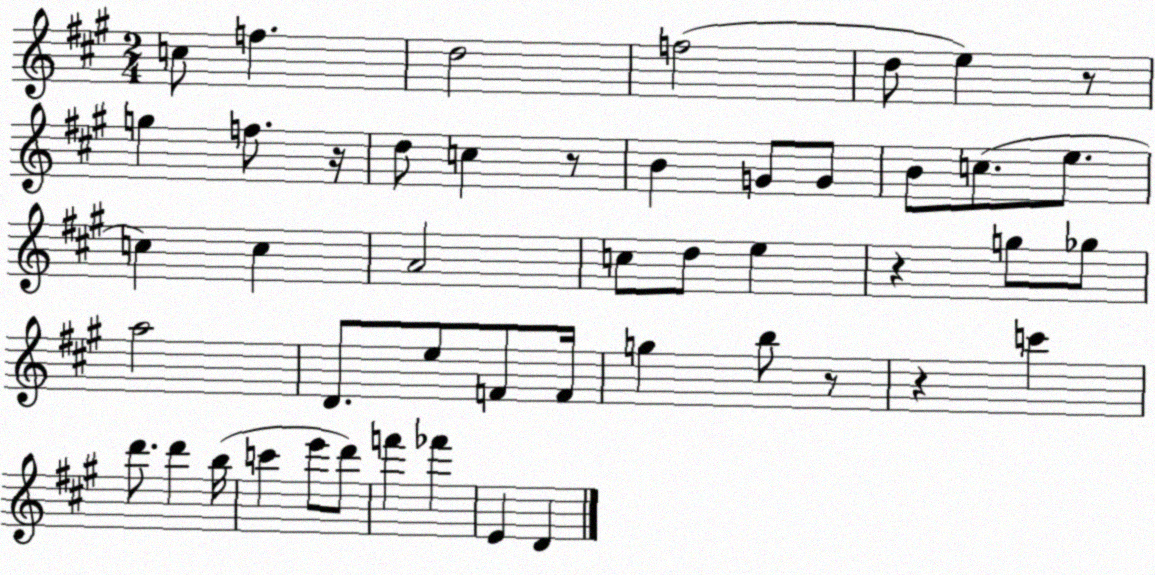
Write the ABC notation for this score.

X:1
T:
M:2/4
L:1/8
K:A
=c =f3 | d4 | (=f4 | d e2) z |
=g2 =f3/2 z/2 | d =c2 z | B2 =G =G | B (=c3/2 e3/2 |
=c2) =c2 | A4 | =c d e2 | z2 =g _g |
a4 | D3/2 e =F =F/2 | =g2 b z | z2 =c'2 |
d'3/2 d'2 (b/2 | =c'2 e' d') | =f'2 _f'2 | E2 D2 |]